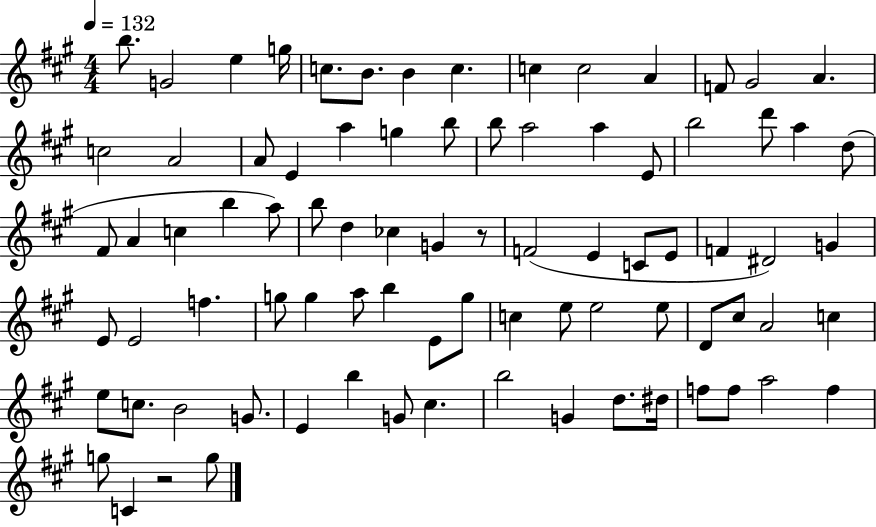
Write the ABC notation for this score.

X:1
T:
M:4/4
L:1/8
Q:1/4=132
K:A
b3/2 =G4 e2 =g/2 | =c3/2 B3/2 B2 =c3 | =c2 =c4 A2 | =F G4 A3 |
=c4 A4 | A E2 a2 =g2 b | b a4 a2 E | b4 d' a2 (d |
F A2 =c2 b2 a) | b d2 _c2 =G2 z | (=F4 E2 =C E | =F2 ^D4) =G2 |
E E4 =f3 | =g =g2 a b2 E =g | =c2 e e4 e | D c A4 =c2 |
e =c3/2 B4 =G3/2 | E2 b2 =G c3 | b4 =G2 d3/2 ^d/2 | =f =f a4 =f2 |
=g =C2 z4 =g |]